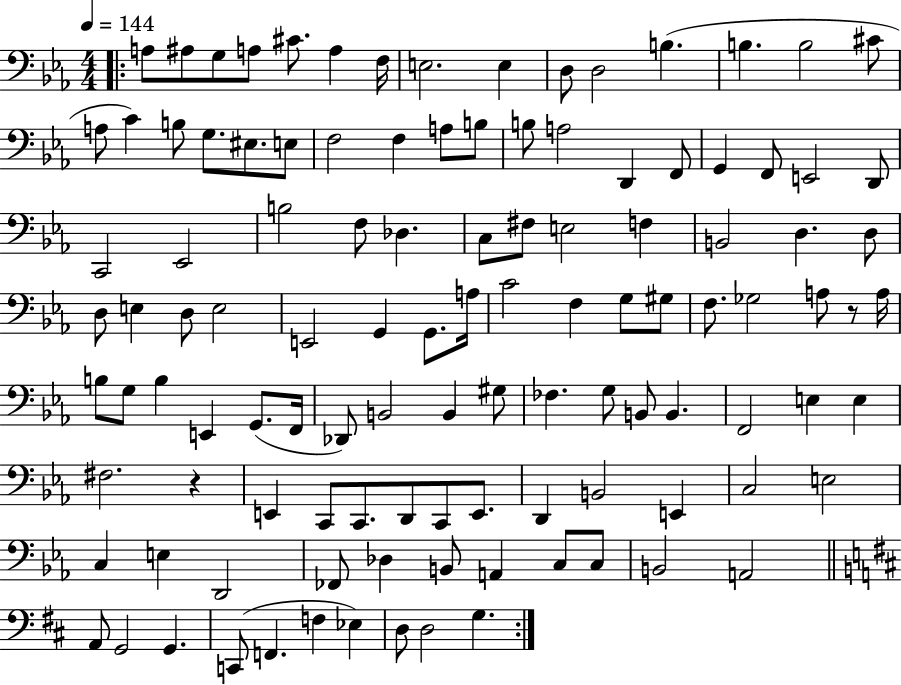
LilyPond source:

{
  \clef bass
  \numericTimeSignature
  \time 4/4
  \key ees \major
  \tempo 4 = 144
  \repeat volta 2 { \bar ".|:" a8 ais8 g8 a8 cis'8. a4 f16 | e2. e4 | d8 d2 b4.( | b4. b2 cis'8 | \break a8 c'4) b8 g8. eis8. e8 | f2 f4 a8 b8 | b8 a2 d,4 f,8 | g,4 f,8 e,2 d,8 | \break c,2 ees,2 | b2 f8 des4. | c8 fis8 e2 f4 | b,2 d4. d8 | \break d8 e4 d8 e2 | e,2 g,4 g,8. a16 | c'2 f4 g8 gis8 | f8. ges2 a8 r8 a16 | \break b8 g8 b4 e,4 g,8.( f,16 | des,8) b,2 b,4 gis8 | fes4. g8 b,8 b,4. | f,2 e4 e4 | \break fis2. r4 | e,4 c,8 c,8. d,8 c,8 e,8. | d,4 b,2 e,4 | c2 e2 | \break c4 e4 d,2 | fes,8 des4 b,8 a,4 c8 c8 | b,2 a,2 | \bar "||" \break \key d \major a,8 g,2 g,4. | c,8( f,4. f4 ees4) | d8 d2 g4. | }
}